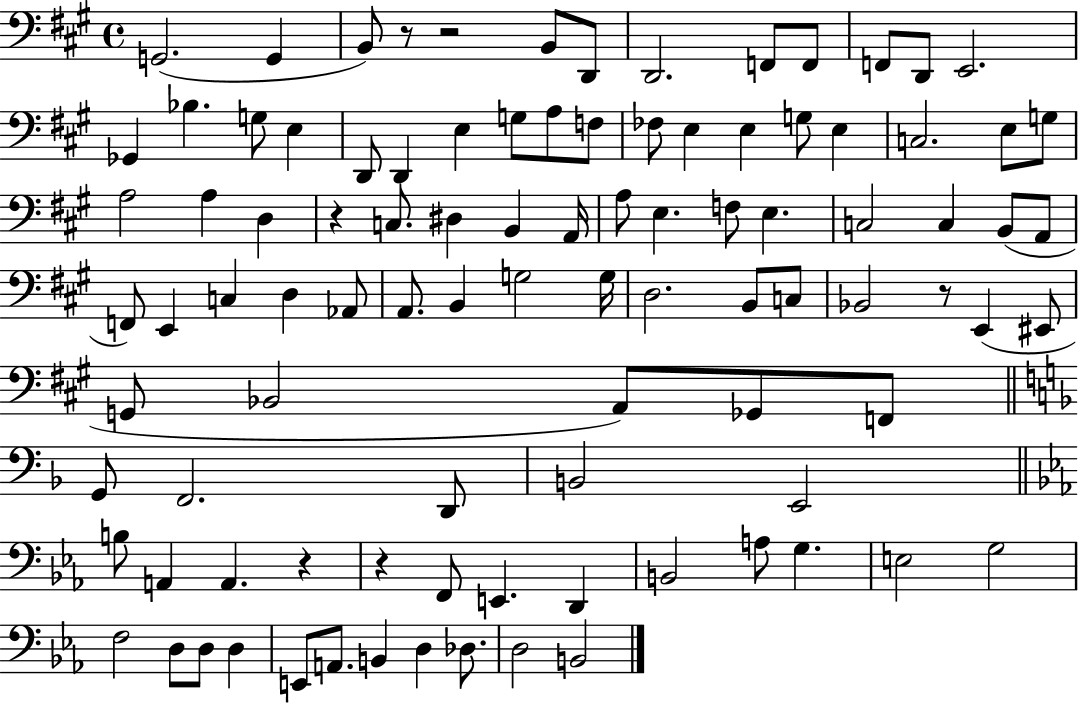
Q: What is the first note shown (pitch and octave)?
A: G2